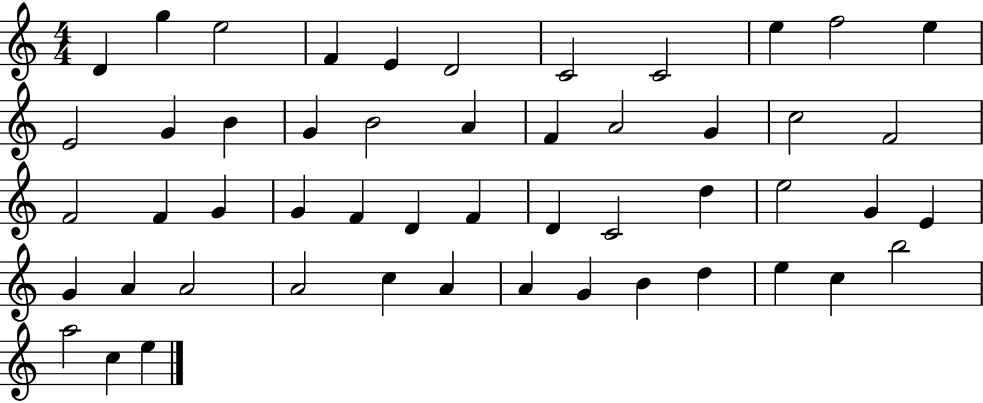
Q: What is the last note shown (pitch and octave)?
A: E5